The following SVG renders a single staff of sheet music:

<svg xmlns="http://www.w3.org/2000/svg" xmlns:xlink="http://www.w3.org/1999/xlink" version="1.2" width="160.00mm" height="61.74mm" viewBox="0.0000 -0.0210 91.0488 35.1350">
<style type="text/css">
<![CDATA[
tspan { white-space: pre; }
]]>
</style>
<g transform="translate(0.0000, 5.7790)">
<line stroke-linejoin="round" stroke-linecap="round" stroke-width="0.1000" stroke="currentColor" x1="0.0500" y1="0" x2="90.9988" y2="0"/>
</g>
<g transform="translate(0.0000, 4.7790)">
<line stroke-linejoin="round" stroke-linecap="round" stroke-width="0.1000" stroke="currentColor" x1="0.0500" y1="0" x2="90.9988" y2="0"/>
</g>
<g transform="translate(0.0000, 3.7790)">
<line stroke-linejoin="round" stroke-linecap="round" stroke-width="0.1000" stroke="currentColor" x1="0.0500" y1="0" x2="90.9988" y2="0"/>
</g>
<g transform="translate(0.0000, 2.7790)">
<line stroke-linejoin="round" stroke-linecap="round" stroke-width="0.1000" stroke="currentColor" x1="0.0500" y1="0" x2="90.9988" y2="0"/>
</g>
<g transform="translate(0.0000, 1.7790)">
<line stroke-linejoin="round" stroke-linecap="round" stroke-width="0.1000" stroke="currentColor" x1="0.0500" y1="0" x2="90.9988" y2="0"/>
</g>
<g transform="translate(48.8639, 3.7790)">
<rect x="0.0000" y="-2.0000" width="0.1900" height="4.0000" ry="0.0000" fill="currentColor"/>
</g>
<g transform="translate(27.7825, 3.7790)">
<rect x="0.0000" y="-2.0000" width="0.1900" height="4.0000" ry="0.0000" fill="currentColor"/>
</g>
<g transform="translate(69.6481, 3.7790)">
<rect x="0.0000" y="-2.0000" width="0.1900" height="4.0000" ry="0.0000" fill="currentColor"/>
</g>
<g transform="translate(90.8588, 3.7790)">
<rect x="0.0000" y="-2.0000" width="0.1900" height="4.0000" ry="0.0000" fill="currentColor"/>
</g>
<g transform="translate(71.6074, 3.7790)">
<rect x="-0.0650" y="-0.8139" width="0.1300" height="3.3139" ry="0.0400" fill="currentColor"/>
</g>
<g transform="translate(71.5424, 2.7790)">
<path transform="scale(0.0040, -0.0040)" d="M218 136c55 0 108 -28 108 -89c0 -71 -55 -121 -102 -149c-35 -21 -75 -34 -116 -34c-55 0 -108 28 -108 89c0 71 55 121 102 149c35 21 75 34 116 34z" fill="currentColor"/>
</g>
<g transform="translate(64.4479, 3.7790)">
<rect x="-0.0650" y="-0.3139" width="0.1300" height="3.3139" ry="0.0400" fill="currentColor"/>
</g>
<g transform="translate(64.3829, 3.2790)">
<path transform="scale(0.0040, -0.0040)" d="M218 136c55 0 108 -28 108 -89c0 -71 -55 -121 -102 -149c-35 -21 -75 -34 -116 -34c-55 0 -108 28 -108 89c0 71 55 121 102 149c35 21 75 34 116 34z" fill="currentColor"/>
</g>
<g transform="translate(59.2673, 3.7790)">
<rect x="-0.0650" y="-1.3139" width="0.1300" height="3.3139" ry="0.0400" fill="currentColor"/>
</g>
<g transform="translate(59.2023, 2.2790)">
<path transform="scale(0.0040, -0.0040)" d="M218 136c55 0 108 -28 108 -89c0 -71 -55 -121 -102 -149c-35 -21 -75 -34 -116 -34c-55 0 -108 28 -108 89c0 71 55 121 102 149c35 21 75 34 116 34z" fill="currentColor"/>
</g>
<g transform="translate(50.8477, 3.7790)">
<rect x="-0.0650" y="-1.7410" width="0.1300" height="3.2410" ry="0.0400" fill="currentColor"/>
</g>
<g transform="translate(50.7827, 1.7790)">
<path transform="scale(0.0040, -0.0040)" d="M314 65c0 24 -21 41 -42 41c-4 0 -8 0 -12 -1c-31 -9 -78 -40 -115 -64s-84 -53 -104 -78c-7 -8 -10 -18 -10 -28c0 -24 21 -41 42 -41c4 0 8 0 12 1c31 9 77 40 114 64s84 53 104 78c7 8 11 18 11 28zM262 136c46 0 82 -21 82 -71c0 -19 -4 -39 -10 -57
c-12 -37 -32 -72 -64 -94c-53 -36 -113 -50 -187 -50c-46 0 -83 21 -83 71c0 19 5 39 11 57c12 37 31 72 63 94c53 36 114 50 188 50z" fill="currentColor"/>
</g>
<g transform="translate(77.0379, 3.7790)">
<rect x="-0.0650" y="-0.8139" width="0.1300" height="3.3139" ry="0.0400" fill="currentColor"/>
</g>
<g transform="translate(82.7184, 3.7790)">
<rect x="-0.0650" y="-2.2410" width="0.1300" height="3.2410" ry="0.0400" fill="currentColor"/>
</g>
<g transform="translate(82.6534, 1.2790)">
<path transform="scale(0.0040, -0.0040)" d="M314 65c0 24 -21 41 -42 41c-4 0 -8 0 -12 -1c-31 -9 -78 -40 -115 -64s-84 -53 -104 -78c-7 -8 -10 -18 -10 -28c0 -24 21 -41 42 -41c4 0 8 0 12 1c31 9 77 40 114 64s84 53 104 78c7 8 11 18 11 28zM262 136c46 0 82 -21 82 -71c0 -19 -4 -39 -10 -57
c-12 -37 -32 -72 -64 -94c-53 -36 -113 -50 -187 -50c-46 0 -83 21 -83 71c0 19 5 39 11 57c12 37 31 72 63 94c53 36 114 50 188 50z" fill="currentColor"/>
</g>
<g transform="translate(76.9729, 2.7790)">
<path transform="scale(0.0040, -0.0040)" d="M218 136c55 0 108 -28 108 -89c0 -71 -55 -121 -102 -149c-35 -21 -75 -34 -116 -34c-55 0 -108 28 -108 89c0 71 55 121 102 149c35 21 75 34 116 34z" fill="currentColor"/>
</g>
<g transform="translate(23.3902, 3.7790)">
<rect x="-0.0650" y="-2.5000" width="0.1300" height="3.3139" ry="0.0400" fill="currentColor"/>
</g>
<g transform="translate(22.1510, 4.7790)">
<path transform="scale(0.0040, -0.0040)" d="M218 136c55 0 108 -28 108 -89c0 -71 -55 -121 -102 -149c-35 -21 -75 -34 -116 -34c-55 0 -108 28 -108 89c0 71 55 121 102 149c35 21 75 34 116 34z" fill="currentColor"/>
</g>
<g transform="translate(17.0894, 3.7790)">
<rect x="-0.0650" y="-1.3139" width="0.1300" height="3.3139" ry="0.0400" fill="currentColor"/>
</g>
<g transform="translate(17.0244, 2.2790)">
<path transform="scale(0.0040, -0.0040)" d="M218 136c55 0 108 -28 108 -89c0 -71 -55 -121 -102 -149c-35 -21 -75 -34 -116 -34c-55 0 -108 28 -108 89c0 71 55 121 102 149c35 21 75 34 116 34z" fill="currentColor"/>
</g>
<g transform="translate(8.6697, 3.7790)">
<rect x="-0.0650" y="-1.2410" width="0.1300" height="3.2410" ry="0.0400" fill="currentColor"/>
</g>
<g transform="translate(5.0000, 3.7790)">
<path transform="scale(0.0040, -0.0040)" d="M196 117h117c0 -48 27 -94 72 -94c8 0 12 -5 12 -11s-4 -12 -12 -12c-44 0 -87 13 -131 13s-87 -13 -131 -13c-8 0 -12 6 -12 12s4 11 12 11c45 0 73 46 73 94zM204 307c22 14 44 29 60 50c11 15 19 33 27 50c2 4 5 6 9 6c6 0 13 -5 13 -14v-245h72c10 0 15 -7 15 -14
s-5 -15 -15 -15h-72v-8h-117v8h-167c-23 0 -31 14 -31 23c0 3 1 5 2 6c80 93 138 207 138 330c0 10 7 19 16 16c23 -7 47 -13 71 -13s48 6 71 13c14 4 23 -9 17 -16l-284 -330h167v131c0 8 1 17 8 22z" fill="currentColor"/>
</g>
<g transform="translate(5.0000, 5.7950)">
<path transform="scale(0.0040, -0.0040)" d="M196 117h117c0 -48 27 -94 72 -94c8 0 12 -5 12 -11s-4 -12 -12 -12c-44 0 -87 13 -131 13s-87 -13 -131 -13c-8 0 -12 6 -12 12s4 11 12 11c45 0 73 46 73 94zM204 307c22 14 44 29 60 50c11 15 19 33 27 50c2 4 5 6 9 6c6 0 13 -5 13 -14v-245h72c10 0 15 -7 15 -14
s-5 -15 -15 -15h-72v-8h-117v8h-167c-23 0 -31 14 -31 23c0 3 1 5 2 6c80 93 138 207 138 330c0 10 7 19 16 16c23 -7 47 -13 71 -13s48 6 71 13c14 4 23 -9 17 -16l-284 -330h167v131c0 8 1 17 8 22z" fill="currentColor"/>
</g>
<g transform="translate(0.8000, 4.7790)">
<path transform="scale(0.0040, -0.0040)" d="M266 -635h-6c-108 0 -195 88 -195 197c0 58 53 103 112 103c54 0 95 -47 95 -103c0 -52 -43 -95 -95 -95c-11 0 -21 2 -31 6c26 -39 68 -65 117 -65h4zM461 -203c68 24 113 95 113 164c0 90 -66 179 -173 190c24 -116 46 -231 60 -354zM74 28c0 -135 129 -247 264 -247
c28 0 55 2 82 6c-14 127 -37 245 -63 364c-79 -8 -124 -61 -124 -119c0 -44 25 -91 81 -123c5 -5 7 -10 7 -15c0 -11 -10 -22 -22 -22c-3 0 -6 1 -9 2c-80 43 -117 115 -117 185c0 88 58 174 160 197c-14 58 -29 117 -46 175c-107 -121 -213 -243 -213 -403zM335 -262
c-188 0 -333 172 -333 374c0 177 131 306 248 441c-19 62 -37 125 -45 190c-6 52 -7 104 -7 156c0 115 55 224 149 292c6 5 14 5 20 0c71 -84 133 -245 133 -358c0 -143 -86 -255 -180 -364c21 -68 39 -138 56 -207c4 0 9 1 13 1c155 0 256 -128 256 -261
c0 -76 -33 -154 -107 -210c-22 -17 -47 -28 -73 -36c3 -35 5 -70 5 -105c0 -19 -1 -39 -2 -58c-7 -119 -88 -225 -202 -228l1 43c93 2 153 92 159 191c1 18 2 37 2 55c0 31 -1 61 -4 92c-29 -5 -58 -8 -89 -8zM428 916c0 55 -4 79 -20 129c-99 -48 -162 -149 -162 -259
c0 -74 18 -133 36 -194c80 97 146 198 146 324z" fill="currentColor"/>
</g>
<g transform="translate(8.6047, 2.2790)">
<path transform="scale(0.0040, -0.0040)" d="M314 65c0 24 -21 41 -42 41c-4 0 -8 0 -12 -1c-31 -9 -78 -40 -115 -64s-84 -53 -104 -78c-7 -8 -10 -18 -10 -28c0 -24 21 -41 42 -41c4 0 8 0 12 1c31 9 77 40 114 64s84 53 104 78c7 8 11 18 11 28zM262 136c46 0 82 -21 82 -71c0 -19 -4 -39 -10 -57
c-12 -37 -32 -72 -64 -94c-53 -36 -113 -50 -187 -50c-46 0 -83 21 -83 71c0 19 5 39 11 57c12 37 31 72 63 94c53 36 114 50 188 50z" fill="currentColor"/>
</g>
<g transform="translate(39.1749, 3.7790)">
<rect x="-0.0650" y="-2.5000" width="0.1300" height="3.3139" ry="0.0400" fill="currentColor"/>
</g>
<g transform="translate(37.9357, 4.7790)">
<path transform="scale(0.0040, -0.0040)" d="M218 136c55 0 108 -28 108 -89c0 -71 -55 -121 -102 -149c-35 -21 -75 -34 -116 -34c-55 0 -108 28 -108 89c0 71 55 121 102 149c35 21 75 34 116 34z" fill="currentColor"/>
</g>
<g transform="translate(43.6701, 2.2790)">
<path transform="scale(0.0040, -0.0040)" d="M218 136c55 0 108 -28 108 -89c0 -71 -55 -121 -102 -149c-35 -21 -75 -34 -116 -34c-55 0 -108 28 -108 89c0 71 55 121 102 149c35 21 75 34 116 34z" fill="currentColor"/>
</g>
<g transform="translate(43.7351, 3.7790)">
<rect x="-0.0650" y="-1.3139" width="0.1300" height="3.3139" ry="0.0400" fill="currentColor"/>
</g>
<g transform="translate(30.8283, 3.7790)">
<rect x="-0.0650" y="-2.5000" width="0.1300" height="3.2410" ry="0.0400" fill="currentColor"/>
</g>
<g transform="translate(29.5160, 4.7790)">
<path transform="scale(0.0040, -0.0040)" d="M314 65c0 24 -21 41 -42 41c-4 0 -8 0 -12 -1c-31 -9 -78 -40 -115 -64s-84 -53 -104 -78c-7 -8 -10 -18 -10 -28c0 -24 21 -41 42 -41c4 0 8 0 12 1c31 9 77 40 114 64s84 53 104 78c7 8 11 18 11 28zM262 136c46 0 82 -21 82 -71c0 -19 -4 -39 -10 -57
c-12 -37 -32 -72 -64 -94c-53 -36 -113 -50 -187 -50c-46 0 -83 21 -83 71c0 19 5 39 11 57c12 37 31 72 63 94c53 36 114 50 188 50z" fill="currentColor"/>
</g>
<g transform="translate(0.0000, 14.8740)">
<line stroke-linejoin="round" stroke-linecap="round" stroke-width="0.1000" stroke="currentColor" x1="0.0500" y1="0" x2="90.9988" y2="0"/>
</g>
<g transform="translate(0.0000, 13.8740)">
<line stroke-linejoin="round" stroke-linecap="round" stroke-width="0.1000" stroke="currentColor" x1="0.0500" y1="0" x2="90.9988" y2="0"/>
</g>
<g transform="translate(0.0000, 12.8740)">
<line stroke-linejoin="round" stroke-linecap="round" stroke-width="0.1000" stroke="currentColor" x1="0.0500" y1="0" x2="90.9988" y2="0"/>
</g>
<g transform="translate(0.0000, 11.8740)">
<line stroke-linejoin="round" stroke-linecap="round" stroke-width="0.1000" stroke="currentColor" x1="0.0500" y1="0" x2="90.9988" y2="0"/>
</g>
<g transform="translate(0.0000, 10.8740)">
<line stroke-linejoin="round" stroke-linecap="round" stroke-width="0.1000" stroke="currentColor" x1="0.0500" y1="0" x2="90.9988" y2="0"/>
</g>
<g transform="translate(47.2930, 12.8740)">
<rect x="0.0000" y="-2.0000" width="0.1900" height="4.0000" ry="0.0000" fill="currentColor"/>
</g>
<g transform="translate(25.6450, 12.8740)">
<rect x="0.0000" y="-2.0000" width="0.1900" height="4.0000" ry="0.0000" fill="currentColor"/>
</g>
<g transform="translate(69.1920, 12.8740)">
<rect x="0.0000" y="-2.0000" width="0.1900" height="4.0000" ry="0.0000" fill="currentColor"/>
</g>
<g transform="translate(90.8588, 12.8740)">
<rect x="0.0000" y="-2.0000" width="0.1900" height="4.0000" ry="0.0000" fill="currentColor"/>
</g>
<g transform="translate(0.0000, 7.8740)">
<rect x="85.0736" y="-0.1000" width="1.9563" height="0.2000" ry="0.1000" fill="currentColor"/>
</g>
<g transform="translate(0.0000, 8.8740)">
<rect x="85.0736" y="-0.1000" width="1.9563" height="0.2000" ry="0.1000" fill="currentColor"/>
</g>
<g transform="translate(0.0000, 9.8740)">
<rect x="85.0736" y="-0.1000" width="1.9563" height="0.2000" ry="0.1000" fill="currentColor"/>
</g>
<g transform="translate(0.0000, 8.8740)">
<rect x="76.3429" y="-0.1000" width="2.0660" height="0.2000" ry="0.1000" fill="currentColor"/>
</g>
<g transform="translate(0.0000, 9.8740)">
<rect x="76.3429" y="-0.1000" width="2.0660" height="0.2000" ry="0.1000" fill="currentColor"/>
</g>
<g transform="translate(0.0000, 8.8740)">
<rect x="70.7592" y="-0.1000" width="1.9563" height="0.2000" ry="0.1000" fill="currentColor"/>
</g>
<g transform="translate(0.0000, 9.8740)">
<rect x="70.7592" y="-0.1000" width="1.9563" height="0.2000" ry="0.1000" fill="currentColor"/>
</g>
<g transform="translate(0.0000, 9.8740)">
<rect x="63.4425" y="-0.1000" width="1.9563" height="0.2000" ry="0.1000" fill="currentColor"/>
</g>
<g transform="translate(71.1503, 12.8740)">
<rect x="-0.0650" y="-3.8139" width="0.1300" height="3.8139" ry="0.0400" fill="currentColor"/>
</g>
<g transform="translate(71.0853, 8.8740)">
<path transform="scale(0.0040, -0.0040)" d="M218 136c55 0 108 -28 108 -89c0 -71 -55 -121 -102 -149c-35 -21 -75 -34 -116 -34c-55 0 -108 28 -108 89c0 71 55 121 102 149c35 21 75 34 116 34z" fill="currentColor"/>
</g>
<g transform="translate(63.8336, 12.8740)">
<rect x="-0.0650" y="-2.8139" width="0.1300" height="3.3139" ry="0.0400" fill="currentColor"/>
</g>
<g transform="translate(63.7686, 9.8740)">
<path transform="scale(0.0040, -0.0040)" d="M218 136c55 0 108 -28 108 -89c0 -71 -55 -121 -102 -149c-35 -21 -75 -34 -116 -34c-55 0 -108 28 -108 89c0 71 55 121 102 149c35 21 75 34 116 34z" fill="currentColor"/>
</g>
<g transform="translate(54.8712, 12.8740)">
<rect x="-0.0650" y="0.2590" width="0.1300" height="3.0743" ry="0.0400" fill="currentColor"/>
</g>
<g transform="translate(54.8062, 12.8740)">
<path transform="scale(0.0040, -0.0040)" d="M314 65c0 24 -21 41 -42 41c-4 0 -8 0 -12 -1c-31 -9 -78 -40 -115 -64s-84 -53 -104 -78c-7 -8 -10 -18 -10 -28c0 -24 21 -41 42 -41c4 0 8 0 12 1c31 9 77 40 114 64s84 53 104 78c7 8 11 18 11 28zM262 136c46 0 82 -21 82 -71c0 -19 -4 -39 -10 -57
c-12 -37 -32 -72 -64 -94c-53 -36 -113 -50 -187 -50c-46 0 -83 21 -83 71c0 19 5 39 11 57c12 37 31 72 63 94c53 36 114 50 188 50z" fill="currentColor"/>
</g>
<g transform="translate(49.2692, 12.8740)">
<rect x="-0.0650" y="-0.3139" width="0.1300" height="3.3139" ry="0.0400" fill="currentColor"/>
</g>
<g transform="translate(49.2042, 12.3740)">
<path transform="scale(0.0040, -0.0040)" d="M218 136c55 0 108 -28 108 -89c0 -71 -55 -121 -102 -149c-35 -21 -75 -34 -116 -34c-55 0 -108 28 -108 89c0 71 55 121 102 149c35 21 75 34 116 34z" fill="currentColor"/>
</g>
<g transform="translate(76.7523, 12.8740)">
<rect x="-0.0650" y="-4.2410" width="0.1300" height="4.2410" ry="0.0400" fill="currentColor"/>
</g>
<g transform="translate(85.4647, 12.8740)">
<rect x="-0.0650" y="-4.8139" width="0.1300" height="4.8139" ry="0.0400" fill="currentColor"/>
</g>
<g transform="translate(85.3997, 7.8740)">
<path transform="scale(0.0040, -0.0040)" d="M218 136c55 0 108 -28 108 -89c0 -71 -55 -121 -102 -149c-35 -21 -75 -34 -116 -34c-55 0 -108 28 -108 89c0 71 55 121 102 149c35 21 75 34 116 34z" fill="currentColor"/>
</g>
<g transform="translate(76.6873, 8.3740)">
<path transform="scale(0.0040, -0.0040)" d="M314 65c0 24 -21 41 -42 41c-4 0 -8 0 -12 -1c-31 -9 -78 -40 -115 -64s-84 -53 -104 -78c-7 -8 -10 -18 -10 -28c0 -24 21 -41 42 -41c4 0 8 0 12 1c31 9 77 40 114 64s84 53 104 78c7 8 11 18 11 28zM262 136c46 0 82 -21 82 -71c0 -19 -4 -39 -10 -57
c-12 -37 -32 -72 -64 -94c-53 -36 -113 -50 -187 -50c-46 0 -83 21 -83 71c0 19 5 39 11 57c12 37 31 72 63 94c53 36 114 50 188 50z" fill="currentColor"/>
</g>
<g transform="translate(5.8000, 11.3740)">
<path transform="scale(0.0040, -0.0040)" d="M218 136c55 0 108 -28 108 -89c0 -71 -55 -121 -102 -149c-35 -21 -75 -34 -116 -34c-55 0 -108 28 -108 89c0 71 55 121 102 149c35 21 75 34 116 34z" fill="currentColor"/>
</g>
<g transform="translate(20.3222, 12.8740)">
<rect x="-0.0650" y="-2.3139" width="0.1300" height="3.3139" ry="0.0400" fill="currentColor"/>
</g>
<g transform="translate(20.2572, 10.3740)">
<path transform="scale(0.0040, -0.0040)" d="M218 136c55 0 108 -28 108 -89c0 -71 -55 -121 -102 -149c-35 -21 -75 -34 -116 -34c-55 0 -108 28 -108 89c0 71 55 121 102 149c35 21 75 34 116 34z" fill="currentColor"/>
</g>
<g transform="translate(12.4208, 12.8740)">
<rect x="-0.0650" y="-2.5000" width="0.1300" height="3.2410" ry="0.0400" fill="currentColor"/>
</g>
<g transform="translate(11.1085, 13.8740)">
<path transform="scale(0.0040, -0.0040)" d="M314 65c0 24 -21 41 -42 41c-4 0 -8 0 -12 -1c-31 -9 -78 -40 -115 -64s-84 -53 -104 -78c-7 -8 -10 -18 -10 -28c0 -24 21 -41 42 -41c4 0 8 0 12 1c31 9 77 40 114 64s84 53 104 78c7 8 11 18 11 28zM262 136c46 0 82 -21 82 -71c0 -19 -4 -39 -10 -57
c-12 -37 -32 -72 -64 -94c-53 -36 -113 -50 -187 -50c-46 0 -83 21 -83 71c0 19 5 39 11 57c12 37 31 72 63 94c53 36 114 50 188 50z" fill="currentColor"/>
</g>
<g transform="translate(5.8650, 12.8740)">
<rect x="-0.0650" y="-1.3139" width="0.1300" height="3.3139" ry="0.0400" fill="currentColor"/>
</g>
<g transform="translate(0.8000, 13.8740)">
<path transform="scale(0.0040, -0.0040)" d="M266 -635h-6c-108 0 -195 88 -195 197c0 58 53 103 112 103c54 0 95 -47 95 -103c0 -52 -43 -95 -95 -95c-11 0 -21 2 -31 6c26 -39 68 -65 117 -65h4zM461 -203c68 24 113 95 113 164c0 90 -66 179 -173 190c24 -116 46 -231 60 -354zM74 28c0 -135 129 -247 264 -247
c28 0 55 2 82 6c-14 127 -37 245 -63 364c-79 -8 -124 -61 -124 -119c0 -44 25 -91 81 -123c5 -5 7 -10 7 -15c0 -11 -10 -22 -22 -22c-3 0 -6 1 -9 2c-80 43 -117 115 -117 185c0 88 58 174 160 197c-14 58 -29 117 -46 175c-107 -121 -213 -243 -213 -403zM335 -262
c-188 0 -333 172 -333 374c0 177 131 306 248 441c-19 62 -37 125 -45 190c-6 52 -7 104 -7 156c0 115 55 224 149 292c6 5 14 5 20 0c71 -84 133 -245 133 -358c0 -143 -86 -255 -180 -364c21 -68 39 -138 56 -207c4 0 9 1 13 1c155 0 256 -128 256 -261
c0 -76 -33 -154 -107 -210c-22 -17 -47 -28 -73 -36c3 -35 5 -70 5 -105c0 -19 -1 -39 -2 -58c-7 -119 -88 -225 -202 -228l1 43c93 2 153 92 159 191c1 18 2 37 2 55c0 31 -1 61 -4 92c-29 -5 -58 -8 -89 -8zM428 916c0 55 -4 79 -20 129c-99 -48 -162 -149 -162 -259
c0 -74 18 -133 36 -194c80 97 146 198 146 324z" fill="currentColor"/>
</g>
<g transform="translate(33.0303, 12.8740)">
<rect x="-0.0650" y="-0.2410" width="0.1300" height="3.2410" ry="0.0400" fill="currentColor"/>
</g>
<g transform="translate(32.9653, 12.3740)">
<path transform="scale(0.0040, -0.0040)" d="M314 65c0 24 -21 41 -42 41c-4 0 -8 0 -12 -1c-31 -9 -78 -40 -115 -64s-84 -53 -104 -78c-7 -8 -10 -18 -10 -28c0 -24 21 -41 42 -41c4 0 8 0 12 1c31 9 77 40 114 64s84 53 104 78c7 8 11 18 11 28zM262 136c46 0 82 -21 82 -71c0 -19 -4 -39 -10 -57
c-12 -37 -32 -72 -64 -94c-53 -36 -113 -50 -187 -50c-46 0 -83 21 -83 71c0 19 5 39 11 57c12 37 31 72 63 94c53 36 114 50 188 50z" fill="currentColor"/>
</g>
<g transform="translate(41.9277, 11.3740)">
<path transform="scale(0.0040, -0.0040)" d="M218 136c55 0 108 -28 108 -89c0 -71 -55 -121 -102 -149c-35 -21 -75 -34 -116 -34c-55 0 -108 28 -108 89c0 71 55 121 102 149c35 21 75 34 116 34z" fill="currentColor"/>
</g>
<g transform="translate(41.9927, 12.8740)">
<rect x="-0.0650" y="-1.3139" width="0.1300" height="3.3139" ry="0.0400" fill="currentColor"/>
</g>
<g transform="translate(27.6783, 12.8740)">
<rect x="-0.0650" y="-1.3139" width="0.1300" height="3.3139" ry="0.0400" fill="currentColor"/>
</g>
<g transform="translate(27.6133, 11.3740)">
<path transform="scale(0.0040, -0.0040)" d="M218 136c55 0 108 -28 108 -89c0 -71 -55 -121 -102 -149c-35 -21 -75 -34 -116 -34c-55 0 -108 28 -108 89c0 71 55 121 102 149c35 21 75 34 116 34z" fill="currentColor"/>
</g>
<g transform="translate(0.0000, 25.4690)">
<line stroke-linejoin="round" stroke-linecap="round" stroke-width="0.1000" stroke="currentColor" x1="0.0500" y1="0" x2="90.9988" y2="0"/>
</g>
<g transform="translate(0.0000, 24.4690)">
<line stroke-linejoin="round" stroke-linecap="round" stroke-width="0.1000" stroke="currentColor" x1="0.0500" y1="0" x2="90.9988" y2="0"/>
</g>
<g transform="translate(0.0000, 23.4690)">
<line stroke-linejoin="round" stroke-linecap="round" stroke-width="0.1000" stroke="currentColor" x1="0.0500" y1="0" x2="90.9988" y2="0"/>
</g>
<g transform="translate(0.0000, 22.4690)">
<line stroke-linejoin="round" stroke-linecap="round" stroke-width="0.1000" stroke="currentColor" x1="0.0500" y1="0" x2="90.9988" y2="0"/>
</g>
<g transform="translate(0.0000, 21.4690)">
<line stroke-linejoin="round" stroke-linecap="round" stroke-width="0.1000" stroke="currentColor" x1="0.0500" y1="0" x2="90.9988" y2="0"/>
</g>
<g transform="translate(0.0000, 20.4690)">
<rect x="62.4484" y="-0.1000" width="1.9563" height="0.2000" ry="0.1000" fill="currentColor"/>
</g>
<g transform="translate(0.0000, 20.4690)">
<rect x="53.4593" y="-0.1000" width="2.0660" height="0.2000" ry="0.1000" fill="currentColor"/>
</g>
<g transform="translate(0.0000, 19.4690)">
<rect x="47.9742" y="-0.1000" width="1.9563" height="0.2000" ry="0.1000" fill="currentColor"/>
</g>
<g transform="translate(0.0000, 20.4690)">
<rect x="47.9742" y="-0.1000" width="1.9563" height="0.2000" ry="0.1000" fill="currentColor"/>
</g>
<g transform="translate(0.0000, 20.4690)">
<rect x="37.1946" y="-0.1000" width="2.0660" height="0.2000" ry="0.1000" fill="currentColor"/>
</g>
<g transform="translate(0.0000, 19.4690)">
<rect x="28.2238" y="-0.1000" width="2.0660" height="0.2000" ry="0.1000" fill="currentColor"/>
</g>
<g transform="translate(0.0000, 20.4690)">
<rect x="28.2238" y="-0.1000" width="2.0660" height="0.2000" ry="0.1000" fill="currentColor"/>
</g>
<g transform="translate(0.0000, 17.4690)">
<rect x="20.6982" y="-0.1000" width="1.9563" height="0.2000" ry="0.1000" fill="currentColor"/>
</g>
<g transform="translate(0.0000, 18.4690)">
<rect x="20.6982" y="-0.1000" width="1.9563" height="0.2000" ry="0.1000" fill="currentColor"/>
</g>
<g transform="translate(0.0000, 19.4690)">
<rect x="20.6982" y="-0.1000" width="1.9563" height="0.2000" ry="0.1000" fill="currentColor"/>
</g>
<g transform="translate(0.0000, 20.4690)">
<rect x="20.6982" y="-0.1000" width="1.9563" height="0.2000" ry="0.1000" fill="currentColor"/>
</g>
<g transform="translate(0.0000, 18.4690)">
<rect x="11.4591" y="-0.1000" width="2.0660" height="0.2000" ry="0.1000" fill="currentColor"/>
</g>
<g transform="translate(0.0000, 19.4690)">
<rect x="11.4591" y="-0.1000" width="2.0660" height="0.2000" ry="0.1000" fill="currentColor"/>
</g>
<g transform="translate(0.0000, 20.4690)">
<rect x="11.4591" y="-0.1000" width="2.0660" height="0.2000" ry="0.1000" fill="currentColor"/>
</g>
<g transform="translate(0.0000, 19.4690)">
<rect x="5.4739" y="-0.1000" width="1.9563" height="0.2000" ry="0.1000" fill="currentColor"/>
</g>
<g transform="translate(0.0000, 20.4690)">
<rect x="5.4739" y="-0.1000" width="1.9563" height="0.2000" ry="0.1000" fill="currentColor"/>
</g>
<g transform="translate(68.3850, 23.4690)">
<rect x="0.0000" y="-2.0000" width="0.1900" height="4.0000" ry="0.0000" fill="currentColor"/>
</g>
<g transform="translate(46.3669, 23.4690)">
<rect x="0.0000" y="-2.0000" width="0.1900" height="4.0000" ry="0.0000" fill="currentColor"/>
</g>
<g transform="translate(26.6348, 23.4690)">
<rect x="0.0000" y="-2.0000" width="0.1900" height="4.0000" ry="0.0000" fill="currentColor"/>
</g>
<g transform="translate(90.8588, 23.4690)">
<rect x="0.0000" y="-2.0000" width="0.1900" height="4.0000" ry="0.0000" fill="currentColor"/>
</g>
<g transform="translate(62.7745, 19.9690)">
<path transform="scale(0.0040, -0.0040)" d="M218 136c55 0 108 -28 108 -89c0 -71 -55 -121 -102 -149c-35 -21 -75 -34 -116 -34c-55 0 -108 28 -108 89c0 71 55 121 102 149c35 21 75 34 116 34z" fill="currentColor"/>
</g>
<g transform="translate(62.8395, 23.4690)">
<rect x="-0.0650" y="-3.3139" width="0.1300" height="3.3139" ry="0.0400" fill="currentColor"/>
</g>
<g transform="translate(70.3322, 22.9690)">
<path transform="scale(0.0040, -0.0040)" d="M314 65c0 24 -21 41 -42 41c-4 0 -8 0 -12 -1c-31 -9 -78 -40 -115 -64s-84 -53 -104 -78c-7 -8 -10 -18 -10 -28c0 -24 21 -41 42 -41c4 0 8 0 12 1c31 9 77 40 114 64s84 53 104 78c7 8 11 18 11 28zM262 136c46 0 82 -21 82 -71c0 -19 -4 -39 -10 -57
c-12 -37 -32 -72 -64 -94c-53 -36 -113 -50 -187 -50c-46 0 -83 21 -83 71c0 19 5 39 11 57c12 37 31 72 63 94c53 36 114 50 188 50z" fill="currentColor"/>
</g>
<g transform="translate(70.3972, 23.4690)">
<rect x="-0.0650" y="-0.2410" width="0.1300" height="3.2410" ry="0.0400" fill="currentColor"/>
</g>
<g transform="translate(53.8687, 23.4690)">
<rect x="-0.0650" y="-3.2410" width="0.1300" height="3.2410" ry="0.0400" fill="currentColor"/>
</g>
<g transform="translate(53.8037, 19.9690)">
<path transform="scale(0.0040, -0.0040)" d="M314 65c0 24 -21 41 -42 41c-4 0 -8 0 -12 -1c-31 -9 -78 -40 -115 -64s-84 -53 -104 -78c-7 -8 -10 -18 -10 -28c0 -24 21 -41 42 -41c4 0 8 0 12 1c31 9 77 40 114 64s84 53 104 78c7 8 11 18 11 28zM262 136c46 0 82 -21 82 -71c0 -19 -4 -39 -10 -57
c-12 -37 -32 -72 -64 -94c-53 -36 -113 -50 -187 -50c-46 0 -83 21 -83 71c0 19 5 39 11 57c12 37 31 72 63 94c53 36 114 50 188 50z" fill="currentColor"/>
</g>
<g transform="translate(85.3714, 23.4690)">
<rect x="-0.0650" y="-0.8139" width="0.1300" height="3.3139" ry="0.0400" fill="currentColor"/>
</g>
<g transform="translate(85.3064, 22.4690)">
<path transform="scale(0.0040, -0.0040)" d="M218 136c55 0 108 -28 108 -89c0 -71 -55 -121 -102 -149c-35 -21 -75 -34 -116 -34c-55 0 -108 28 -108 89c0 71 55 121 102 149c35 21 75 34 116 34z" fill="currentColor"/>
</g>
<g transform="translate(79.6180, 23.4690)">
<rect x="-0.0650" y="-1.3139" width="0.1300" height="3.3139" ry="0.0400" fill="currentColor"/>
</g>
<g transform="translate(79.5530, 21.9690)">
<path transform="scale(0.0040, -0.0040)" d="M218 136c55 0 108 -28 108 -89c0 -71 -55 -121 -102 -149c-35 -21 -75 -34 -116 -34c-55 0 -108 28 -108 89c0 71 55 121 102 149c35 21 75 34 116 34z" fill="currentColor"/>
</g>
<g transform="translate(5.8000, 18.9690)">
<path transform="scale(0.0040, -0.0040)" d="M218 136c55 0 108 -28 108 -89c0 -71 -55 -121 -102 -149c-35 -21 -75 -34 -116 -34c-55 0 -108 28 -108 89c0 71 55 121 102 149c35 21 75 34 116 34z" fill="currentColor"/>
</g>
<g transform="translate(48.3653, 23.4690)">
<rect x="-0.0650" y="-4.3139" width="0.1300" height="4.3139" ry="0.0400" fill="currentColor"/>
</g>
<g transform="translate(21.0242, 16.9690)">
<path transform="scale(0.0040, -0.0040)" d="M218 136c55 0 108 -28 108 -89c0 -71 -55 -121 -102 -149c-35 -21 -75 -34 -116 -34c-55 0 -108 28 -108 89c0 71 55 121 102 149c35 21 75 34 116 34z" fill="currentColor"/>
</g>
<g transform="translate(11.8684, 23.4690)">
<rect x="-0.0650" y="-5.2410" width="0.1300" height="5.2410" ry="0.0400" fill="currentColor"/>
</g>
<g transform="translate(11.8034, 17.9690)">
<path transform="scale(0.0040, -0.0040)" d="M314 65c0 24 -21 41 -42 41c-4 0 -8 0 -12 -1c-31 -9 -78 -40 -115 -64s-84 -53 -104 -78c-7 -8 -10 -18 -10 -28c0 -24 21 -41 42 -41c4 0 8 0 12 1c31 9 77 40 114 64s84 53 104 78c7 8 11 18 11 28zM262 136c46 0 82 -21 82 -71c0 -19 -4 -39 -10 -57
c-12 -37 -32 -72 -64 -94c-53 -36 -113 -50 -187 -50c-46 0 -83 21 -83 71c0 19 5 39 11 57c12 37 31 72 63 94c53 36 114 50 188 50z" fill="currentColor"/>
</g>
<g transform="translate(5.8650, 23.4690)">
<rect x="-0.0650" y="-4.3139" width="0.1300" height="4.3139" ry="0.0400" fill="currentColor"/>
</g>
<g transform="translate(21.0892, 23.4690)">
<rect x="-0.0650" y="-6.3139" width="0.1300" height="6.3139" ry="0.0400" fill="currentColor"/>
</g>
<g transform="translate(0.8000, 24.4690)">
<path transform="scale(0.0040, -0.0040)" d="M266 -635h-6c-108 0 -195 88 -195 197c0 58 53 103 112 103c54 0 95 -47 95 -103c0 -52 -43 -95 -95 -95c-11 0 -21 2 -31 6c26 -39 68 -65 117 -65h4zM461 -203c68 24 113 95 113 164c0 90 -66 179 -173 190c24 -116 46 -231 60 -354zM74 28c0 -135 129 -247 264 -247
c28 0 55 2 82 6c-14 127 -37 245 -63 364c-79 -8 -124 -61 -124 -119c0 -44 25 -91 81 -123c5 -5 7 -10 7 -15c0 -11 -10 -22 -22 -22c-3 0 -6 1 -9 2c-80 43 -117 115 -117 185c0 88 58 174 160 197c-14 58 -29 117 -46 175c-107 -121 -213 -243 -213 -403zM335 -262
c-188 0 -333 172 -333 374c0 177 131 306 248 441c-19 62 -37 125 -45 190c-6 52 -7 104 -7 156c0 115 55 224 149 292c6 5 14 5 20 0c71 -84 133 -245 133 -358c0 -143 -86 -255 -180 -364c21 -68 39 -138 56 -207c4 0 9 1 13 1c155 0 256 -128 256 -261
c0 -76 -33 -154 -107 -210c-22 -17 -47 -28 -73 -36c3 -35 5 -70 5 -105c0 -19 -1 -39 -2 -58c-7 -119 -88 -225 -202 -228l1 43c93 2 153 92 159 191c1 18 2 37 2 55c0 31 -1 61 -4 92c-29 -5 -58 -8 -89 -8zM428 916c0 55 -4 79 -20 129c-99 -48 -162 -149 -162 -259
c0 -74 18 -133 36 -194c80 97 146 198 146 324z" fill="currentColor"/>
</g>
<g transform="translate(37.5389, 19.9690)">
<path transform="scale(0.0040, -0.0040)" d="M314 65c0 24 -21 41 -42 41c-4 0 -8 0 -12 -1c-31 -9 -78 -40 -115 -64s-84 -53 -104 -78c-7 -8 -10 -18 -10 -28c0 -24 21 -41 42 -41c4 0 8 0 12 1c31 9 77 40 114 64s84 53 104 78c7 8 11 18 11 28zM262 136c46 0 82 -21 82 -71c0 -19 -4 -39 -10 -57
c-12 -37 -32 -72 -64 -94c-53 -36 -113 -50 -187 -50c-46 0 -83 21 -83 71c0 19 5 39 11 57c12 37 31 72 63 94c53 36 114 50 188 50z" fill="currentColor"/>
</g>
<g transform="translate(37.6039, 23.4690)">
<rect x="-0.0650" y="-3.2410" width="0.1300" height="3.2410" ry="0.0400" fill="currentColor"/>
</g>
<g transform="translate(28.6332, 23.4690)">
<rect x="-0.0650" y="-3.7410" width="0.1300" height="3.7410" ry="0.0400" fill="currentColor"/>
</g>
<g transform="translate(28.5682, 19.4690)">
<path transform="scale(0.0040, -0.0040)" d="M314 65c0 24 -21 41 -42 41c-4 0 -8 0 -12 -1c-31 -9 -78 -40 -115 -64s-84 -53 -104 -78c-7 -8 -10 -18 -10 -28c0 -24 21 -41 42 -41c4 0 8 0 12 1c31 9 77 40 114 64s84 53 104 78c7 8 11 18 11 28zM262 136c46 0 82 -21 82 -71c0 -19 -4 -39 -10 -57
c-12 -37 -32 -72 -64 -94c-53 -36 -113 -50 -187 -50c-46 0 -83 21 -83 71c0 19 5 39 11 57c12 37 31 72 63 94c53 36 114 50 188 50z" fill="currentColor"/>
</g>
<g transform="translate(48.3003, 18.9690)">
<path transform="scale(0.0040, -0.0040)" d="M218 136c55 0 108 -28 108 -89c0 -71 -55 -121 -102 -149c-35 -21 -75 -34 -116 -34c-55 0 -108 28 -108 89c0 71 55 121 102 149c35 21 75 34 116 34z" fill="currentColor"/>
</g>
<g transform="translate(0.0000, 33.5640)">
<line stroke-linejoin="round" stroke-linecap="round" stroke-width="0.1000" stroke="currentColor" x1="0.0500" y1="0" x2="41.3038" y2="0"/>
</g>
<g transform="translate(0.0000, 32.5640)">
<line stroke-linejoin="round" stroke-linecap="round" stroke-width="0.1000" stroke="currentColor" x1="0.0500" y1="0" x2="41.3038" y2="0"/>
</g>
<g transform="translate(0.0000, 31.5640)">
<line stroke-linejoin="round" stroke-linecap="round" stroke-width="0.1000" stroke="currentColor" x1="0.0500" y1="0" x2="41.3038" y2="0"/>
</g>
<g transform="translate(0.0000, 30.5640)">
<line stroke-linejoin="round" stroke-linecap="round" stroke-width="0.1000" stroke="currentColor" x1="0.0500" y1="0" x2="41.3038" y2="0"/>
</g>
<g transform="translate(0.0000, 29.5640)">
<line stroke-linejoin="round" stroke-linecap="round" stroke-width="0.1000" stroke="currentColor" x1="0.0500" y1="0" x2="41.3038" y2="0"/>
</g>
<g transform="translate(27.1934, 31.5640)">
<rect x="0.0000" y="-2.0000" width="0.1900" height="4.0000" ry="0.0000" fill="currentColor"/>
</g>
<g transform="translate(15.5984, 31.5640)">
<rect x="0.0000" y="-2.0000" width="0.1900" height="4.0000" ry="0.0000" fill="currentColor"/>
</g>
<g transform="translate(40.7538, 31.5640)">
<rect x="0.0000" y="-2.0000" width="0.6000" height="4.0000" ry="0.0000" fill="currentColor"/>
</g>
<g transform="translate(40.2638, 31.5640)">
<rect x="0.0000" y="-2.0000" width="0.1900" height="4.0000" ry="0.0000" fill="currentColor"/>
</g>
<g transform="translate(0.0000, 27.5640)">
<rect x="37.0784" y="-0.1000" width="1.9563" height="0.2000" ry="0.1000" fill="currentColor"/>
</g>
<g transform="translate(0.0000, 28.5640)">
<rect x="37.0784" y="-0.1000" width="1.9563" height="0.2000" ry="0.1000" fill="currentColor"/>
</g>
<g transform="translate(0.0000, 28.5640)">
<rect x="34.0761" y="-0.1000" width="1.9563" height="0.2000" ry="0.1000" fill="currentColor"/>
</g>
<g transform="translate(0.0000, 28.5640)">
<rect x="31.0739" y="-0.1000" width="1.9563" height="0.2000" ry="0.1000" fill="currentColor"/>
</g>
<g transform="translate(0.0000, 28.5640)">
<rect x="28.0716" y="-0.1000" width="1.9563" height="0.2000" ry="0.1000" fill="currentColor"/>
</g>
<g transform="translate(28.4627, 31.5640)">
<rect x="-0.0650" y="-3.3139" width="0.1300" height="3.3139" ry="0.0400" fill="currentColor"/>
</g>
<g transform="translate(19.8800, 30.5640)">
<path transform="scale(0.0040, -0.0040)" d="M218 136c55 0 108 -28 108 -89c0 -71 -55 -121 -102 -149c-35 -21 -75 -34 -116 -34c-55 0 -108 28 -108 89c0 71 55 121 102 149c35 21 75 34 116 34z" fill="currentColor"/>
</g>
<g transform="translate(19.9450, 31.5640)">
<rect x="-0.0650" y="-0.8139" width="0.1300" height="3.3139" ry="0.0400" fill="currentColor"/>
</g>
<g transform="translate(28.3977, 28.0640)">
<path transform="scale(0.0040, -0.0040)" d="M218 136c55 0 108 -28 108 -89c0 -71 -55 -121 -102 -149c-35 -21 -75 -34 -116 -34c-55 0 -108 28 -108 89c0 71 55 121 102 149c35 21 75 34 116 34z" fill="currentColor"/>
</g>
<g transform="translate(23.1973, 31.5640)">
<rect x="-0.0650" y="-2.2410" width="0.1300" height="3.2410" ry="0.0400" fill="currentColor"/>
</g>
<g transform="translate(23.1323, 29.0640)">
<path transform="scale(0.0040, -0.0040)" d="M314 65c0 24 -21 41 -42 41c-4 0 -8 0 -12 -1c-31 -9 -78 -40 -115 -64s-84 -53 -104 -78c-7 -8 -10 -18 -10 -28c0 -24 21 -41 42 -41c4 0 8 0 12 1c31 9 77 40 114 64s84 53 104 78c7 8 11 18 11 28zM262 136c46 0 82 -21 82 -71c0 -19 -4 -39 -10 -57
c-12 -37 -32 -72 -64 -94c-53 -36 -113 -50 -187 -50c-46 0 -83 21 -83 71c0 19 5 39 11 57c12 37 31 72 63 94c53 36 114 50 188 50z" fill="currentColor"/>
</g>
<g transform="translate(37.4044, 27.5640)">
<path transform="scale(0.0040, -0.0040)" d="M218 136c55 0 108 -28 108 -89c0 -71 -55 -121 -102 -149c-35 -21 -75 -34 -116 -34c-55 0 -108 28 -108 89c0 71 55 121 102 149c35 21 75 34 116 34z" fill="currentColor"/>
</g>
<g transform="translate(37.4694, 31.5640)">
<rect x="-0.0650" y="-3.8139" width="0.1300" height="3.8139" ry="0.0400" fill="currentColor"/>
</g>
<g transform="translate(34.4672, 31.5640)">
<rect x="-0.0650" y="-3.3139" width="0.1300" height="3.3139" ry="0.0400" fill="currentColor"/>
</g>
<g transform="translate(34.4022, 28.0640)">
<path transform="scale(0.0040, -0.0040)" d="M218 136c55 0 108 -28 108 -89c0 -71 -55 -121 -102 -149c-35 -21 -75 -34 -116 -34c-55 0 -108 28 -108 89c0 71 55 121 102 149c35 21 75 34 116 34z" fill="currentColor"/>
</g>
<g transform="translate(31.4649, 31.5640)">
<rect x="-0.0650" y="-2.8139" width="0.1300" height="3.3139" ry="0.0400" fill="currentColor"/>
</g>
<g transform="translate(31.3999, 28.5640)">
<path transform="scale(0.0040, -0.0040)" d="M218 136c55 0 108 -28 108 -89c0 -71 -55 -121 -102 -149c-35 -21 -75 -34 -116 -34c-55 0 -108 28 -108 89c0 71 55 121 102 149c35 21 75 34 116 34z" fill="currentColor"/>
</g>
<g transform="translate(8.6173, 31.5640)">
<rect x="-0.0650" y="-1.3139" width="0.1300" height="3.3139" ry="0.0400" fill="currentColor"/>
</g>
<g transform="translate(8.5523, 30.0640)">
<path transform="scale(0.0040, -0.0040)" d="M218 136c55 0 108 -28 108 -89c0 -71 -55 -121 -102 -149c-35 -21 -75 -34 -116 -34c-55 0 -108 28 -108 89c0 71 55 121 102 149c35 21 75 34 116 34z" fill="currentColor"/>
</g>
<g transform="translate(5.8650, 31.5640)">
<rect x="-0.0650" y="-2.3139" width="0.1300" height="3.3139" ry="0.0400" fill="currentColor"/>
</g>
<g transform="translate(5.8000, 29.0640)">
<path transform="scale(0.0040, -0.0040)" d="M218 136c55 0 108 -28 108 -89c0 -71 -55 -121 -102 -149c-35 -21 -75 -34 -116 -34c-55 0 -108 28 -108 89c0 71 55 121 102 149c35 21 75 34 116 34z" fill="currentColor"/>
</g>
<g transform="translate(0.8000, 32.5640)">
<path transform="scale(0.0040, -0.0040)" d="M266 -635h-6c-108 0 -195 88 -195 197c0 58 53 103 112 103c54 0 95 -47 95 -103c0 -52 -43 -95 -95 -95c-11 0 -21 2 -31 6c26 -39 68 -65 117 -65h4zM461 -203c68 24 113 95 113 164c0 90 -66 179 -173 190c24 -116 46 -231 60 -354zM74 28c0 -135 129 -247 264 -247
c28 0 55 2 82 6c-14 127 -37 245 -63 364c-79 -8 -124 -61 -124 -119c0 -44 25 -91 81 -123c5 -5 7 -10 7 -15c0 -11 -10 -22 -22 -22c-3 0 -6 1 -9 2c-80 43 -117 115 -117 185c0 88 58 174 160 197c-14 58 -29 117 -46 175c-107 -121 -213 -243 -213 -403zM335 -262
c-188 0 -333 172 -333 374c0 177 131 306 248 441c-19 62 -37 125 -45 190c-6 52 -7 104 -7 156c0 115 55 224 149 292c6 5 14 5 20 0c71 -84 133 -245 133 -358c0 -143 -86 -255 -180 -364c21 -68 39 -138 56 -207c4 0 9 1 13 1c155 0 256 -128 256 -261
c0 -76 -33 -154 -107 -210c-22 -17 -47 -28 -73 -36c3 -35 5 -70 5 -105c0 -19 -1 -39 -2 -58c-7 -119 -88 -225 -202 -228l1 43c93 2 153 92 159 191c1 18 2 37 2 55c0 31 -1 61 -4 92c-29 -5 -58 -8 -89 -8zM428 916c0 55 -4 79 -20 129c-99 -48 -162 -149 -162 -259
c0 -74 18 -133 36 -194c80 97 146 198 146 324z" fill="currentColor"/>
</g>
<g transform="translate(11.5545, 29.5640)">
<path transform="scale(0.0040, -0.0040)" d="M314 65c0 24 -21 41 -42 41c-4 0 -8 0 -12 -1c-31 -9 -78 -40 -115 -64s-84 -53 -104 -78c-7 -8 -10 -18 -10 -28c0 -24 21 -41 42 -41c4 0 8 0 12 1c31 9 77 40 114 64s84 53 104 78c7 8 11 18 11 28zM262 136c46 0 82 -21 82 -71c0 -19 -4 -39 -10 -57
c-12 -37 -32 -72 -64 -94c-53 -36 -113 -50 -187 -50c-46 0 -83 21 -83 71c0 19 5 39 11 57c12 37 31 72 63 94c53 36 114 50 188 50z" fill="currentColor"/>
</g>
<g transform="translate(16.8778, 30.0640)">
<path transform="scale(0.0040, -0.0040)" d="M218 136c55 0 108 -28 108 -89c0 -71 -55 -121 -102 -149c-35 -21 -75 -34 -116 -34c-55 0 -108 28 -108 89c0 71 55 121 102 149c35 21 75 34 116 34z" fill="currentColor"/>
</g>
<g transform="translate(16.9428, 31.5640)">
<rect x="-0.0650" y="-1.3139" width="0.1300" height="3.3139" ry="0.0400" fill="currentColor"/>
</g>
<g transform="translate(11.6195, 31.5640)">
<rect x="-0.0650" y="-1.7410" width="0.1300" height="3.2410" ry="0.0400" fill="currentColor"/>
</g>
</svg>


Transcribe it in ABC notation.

X:1
T:
M:4/4
L:1/8
K:C
e4 e2 G2 | G4 G2 e2 | f4 e2 c2 | d2 d2 g4 |
e2 G4 g2 | e2 c4 e2 | c2 B4 a2 | c'2 d'4 e'2 |
d'2 f'4 a'2 | c'4 b4 | d'2 b4 b2 | c4 e2 d2 |
g2 e2 f4 | e2 d2 g4 | b2 a2 b2 c'2 |]